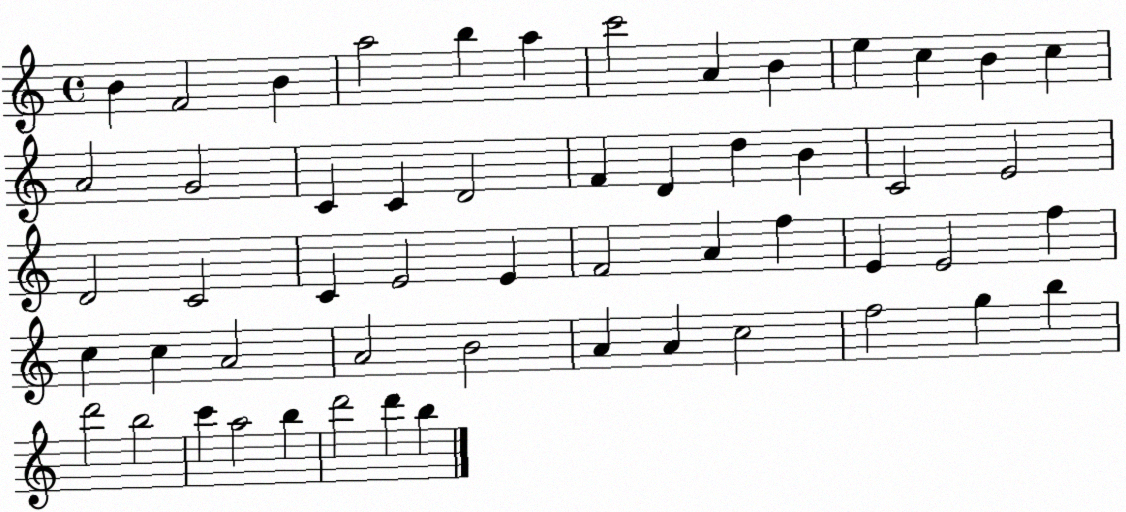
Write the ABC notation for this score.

X:1
T:
M:C
L:1/8
K:C
B2 F4 B2 | a4 b2 a2 | c'4 A2 B2 | e2 c2 B2 c2 |
A4 G4 | C2 C2 D4 | F2 D2 d2 B2 | C4 E4 |
D4 C4 | C2 E4 E2 | F4 A2 f2 | E2 E4 f2 |
c2 c2 A4 | A4 B4 | A2 A2 c4 | f4 g2 b2 |
d'4 b4 | c'2 a4 b2 | d'4 d'2 b2 |]